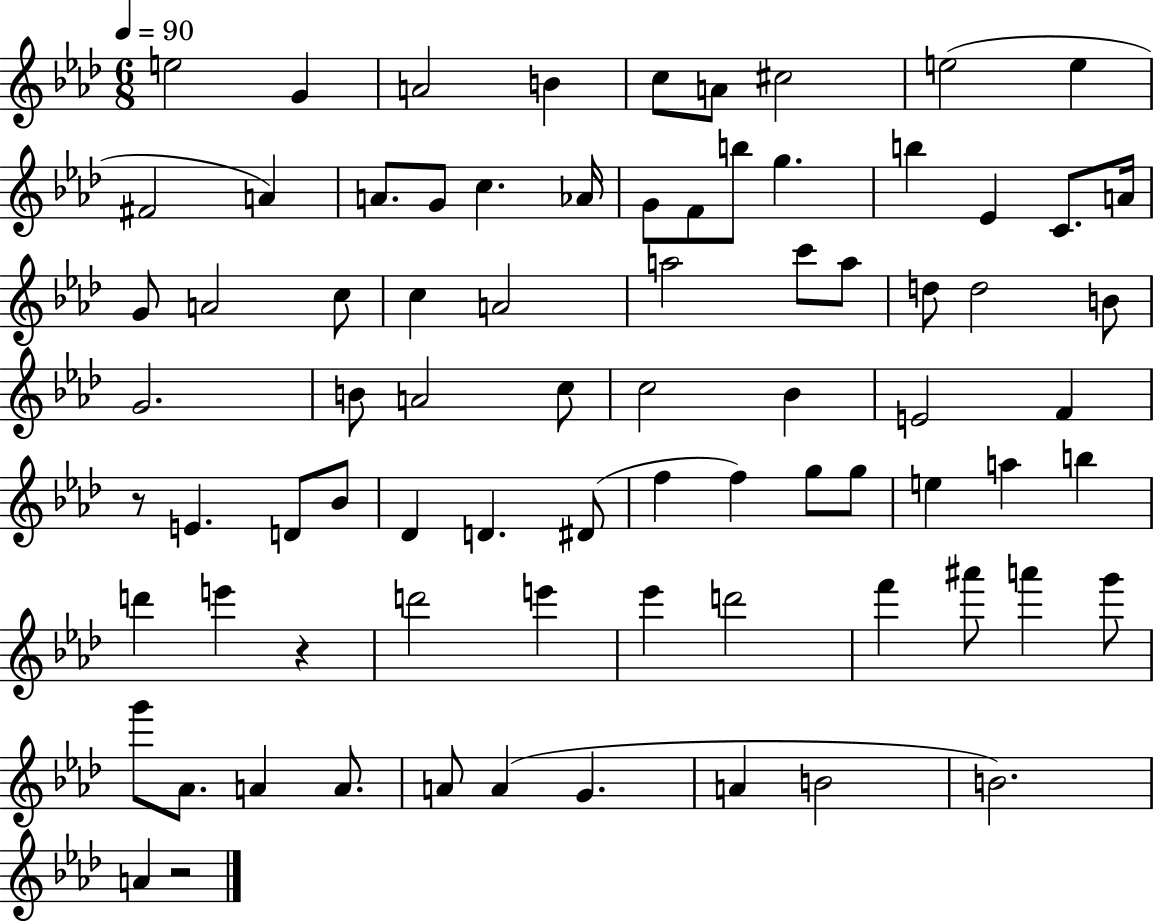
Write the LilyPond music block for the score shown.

{
  \clef treble
  \numericTimeSignature
  \time 6/8
  \key aes \major
  \tempo 4 = 90
  e''2 g'4 | a'2 b'4 | c''8 a'8 cis''2 | e''2( e''4 | \break fis'2 a'4) | a'8. g'8 c''4. aes'16 | g'8 f'8 b''8 g''4. | b''4 ees'4 c'8. a'16 | \break g'8 a'2 c''8 | c''4 a'2 | a''2 c'''8 a''8 | d''8 d''2 b'8 | \break g'2. | b'8 a'2 c''8 | c''2 bes'4 | e'2 f'4 | \break r8 e'4. d'8 bes'8 | des'4 d'4. dis'8( | f''4 f''4) g''8 g''8 | e''4 a''4 b''4 | \break d'''4 e'''4 r4 | d'''2 e'''4 | ees'''4 d'''2 | f'''4 ais'''8 a'''4 g'''8 | \break g'''8 aes'8. a'4 a'8. | a'8 a'4( g'4. | a'4 b'2 | b'2.) | \break a'4 r2 | \bar "|."
}